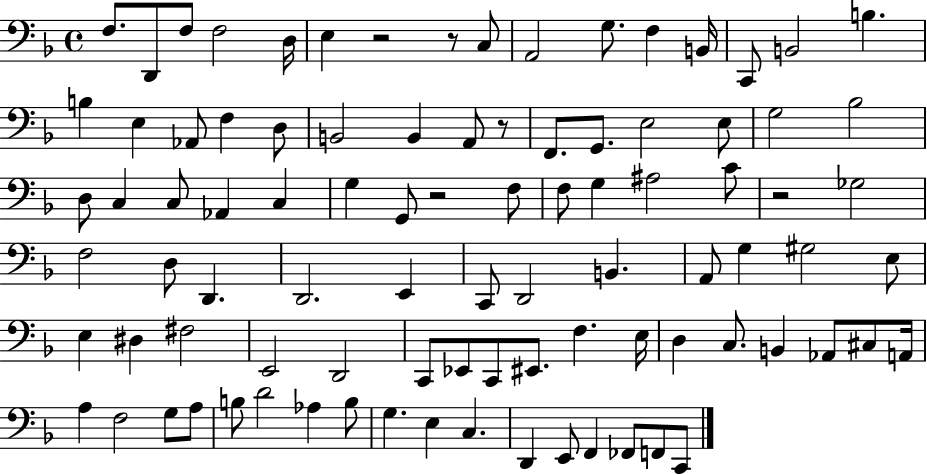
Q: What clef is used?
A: bass